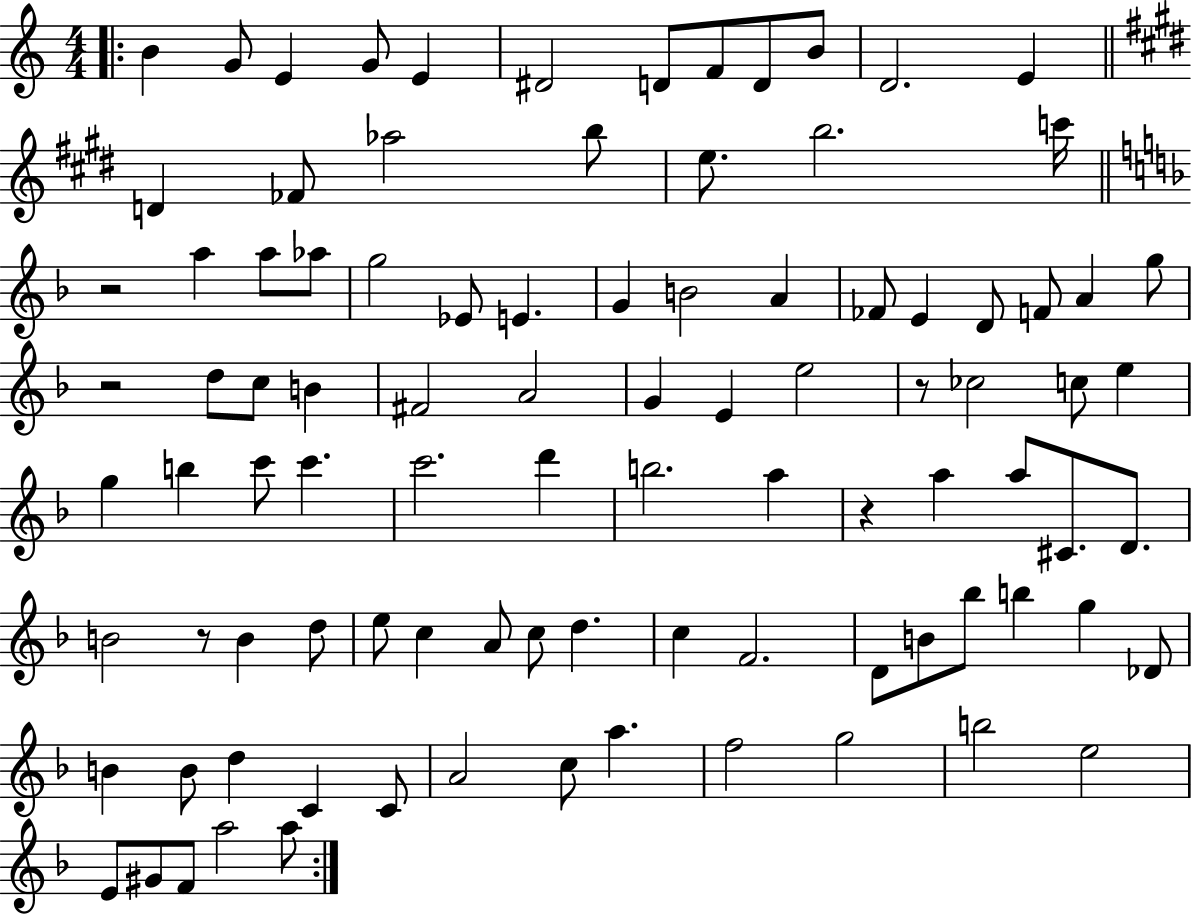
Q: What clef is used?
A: treble